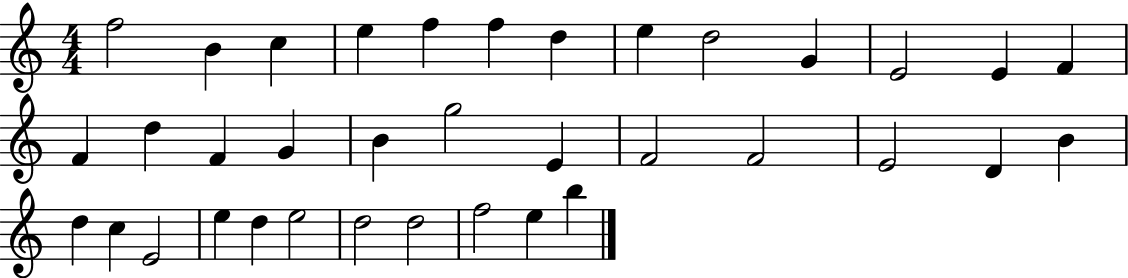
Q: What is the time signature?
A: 4/4